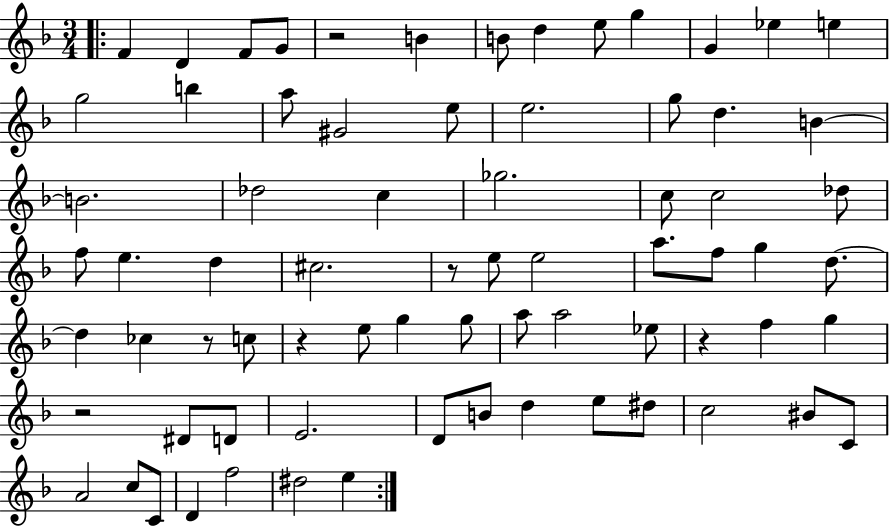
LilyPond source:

{
  \clef treble
  \numericTimeSignature
  \time 3/4
  \key f \major
  \repeat volta 2 { \bar ".|:" f'4 d'4 f'8 g'8 | r2 b'4 | b'8 d''4 e''8 g''4 | g'4 ees''4 e''4 | \break g''2 b''4 | a''8 gis'2 e''8 | e''2. | g''8 d''4. b'4~ | \break b'2. | des''2 c''4 | ges''2. | c''8 c''2 des''8 | \break f''8 e''4. d''4 | cis''2. | r8 e''8 e''2 | a''8. f''8 g''4 d''8.~ | \break d''4 ces''4 r8 c''8 | r4 e''8 g''4 g''8 | a''8 a''2 ees''8 | r4 f''4 g''4 | \break r2 dis'8 d'8 | e'2. | d'8 b'8 d''4 e''8 dis''8 | c''2 bis'8 c'8 | \break a'2 c''8 c'8 | d'4 f''2 | dis''2 e''4 | }
}